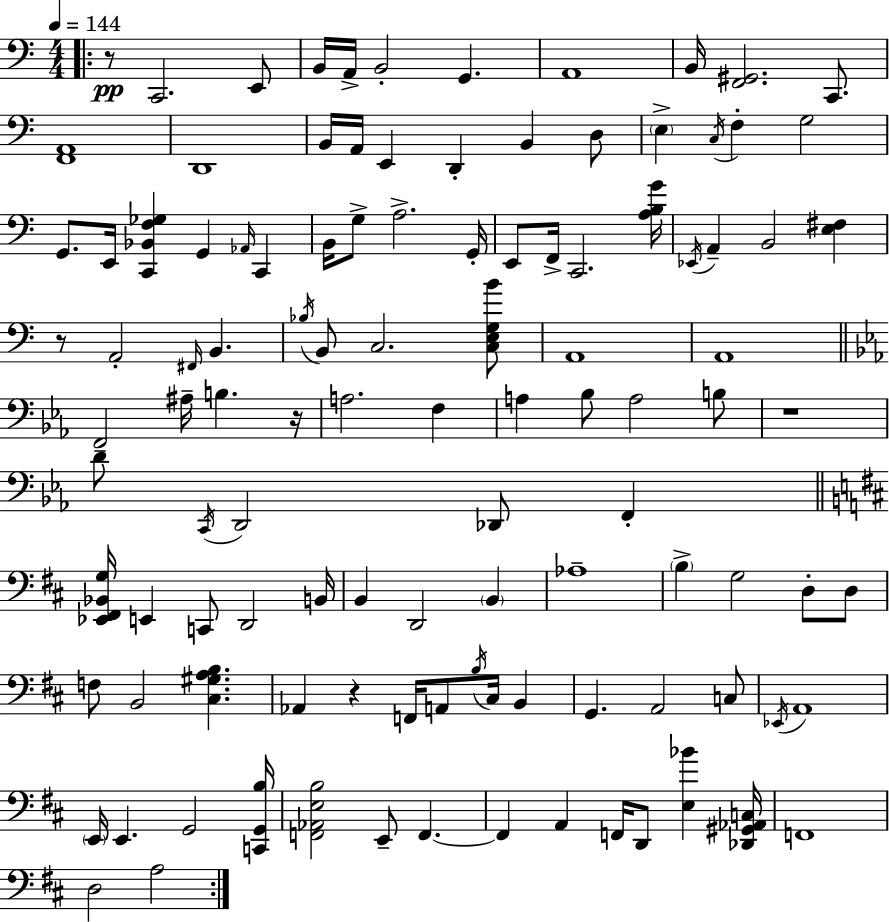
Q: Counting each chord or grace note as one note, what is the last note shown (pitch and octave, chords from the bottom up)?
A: A3